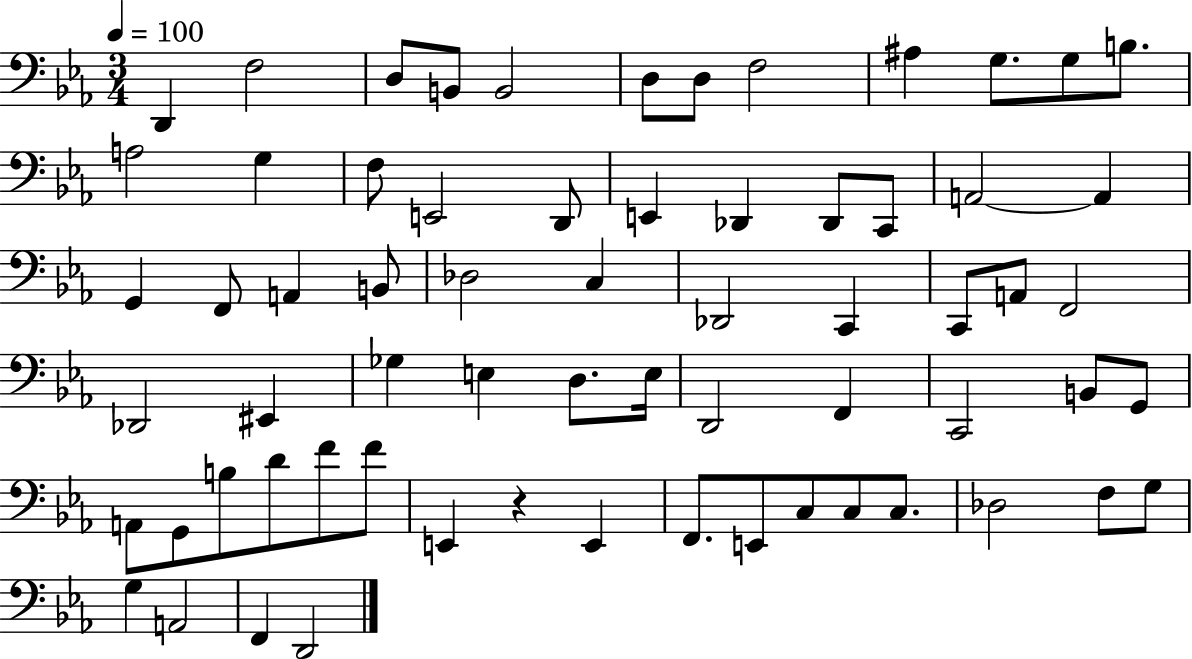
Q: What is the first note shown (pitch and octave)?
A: D2